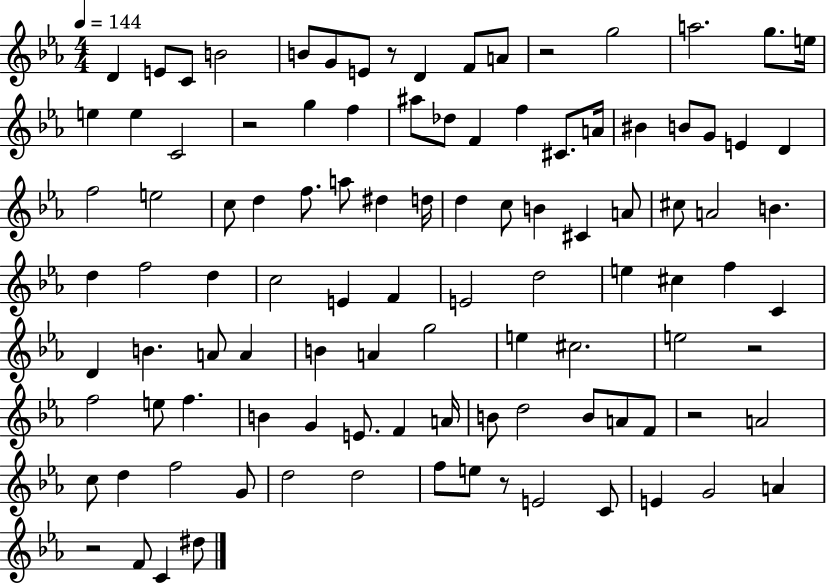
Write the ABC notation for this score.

X:1
T:
M:4/4
L:1/8
Q:1/4=144
K:Eb
D2 =E C =B4 | =B G =E z D2 F =A | z4 g4 | =a6 g3/2 =e/2 |
=e2 =e2 C4 | z4 g2 f2 | ^a _d F2 f2 ^C3/2 =A/2 | ^B2 =B G =E2 D2 |
f4 =e4 | c d2 f3/2 =a ^d2 =d/2 | d2 c =B2 ^C2 =A | ^c =A4 =B3 |
d2 f4 d2 | c4 =E2 F2 | =E4 d4 | =e2 ^c2 f2 =C2 |
D2 =B3 =A =A2 | =B2 =A2 g4 | =e2 ^c6 | =e4 z4 |
f4 =e f3 | =B2 G2 =E3/2 F2 =A/2 | =B d4 =B =A F | z4 =A4 |
c d2 f4 G | d4 d4 | f =e z =E4 C | =E2 G4 =A2 |
z4 F C2 ^d |]